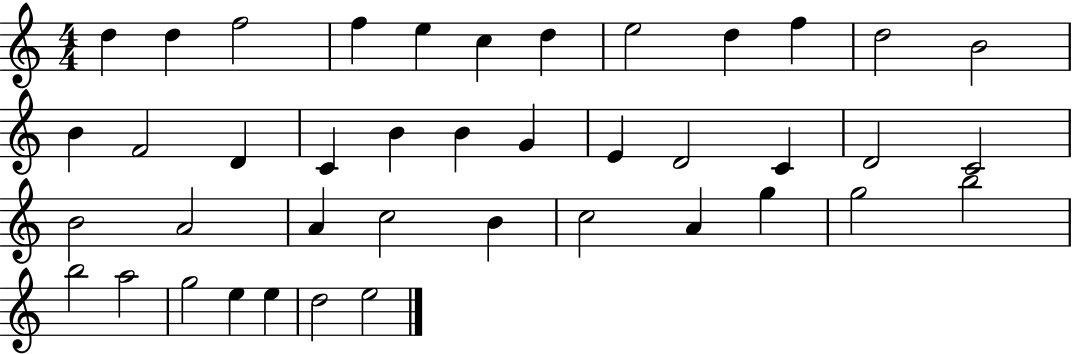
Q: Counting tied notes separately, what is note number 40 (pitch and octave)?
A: D5